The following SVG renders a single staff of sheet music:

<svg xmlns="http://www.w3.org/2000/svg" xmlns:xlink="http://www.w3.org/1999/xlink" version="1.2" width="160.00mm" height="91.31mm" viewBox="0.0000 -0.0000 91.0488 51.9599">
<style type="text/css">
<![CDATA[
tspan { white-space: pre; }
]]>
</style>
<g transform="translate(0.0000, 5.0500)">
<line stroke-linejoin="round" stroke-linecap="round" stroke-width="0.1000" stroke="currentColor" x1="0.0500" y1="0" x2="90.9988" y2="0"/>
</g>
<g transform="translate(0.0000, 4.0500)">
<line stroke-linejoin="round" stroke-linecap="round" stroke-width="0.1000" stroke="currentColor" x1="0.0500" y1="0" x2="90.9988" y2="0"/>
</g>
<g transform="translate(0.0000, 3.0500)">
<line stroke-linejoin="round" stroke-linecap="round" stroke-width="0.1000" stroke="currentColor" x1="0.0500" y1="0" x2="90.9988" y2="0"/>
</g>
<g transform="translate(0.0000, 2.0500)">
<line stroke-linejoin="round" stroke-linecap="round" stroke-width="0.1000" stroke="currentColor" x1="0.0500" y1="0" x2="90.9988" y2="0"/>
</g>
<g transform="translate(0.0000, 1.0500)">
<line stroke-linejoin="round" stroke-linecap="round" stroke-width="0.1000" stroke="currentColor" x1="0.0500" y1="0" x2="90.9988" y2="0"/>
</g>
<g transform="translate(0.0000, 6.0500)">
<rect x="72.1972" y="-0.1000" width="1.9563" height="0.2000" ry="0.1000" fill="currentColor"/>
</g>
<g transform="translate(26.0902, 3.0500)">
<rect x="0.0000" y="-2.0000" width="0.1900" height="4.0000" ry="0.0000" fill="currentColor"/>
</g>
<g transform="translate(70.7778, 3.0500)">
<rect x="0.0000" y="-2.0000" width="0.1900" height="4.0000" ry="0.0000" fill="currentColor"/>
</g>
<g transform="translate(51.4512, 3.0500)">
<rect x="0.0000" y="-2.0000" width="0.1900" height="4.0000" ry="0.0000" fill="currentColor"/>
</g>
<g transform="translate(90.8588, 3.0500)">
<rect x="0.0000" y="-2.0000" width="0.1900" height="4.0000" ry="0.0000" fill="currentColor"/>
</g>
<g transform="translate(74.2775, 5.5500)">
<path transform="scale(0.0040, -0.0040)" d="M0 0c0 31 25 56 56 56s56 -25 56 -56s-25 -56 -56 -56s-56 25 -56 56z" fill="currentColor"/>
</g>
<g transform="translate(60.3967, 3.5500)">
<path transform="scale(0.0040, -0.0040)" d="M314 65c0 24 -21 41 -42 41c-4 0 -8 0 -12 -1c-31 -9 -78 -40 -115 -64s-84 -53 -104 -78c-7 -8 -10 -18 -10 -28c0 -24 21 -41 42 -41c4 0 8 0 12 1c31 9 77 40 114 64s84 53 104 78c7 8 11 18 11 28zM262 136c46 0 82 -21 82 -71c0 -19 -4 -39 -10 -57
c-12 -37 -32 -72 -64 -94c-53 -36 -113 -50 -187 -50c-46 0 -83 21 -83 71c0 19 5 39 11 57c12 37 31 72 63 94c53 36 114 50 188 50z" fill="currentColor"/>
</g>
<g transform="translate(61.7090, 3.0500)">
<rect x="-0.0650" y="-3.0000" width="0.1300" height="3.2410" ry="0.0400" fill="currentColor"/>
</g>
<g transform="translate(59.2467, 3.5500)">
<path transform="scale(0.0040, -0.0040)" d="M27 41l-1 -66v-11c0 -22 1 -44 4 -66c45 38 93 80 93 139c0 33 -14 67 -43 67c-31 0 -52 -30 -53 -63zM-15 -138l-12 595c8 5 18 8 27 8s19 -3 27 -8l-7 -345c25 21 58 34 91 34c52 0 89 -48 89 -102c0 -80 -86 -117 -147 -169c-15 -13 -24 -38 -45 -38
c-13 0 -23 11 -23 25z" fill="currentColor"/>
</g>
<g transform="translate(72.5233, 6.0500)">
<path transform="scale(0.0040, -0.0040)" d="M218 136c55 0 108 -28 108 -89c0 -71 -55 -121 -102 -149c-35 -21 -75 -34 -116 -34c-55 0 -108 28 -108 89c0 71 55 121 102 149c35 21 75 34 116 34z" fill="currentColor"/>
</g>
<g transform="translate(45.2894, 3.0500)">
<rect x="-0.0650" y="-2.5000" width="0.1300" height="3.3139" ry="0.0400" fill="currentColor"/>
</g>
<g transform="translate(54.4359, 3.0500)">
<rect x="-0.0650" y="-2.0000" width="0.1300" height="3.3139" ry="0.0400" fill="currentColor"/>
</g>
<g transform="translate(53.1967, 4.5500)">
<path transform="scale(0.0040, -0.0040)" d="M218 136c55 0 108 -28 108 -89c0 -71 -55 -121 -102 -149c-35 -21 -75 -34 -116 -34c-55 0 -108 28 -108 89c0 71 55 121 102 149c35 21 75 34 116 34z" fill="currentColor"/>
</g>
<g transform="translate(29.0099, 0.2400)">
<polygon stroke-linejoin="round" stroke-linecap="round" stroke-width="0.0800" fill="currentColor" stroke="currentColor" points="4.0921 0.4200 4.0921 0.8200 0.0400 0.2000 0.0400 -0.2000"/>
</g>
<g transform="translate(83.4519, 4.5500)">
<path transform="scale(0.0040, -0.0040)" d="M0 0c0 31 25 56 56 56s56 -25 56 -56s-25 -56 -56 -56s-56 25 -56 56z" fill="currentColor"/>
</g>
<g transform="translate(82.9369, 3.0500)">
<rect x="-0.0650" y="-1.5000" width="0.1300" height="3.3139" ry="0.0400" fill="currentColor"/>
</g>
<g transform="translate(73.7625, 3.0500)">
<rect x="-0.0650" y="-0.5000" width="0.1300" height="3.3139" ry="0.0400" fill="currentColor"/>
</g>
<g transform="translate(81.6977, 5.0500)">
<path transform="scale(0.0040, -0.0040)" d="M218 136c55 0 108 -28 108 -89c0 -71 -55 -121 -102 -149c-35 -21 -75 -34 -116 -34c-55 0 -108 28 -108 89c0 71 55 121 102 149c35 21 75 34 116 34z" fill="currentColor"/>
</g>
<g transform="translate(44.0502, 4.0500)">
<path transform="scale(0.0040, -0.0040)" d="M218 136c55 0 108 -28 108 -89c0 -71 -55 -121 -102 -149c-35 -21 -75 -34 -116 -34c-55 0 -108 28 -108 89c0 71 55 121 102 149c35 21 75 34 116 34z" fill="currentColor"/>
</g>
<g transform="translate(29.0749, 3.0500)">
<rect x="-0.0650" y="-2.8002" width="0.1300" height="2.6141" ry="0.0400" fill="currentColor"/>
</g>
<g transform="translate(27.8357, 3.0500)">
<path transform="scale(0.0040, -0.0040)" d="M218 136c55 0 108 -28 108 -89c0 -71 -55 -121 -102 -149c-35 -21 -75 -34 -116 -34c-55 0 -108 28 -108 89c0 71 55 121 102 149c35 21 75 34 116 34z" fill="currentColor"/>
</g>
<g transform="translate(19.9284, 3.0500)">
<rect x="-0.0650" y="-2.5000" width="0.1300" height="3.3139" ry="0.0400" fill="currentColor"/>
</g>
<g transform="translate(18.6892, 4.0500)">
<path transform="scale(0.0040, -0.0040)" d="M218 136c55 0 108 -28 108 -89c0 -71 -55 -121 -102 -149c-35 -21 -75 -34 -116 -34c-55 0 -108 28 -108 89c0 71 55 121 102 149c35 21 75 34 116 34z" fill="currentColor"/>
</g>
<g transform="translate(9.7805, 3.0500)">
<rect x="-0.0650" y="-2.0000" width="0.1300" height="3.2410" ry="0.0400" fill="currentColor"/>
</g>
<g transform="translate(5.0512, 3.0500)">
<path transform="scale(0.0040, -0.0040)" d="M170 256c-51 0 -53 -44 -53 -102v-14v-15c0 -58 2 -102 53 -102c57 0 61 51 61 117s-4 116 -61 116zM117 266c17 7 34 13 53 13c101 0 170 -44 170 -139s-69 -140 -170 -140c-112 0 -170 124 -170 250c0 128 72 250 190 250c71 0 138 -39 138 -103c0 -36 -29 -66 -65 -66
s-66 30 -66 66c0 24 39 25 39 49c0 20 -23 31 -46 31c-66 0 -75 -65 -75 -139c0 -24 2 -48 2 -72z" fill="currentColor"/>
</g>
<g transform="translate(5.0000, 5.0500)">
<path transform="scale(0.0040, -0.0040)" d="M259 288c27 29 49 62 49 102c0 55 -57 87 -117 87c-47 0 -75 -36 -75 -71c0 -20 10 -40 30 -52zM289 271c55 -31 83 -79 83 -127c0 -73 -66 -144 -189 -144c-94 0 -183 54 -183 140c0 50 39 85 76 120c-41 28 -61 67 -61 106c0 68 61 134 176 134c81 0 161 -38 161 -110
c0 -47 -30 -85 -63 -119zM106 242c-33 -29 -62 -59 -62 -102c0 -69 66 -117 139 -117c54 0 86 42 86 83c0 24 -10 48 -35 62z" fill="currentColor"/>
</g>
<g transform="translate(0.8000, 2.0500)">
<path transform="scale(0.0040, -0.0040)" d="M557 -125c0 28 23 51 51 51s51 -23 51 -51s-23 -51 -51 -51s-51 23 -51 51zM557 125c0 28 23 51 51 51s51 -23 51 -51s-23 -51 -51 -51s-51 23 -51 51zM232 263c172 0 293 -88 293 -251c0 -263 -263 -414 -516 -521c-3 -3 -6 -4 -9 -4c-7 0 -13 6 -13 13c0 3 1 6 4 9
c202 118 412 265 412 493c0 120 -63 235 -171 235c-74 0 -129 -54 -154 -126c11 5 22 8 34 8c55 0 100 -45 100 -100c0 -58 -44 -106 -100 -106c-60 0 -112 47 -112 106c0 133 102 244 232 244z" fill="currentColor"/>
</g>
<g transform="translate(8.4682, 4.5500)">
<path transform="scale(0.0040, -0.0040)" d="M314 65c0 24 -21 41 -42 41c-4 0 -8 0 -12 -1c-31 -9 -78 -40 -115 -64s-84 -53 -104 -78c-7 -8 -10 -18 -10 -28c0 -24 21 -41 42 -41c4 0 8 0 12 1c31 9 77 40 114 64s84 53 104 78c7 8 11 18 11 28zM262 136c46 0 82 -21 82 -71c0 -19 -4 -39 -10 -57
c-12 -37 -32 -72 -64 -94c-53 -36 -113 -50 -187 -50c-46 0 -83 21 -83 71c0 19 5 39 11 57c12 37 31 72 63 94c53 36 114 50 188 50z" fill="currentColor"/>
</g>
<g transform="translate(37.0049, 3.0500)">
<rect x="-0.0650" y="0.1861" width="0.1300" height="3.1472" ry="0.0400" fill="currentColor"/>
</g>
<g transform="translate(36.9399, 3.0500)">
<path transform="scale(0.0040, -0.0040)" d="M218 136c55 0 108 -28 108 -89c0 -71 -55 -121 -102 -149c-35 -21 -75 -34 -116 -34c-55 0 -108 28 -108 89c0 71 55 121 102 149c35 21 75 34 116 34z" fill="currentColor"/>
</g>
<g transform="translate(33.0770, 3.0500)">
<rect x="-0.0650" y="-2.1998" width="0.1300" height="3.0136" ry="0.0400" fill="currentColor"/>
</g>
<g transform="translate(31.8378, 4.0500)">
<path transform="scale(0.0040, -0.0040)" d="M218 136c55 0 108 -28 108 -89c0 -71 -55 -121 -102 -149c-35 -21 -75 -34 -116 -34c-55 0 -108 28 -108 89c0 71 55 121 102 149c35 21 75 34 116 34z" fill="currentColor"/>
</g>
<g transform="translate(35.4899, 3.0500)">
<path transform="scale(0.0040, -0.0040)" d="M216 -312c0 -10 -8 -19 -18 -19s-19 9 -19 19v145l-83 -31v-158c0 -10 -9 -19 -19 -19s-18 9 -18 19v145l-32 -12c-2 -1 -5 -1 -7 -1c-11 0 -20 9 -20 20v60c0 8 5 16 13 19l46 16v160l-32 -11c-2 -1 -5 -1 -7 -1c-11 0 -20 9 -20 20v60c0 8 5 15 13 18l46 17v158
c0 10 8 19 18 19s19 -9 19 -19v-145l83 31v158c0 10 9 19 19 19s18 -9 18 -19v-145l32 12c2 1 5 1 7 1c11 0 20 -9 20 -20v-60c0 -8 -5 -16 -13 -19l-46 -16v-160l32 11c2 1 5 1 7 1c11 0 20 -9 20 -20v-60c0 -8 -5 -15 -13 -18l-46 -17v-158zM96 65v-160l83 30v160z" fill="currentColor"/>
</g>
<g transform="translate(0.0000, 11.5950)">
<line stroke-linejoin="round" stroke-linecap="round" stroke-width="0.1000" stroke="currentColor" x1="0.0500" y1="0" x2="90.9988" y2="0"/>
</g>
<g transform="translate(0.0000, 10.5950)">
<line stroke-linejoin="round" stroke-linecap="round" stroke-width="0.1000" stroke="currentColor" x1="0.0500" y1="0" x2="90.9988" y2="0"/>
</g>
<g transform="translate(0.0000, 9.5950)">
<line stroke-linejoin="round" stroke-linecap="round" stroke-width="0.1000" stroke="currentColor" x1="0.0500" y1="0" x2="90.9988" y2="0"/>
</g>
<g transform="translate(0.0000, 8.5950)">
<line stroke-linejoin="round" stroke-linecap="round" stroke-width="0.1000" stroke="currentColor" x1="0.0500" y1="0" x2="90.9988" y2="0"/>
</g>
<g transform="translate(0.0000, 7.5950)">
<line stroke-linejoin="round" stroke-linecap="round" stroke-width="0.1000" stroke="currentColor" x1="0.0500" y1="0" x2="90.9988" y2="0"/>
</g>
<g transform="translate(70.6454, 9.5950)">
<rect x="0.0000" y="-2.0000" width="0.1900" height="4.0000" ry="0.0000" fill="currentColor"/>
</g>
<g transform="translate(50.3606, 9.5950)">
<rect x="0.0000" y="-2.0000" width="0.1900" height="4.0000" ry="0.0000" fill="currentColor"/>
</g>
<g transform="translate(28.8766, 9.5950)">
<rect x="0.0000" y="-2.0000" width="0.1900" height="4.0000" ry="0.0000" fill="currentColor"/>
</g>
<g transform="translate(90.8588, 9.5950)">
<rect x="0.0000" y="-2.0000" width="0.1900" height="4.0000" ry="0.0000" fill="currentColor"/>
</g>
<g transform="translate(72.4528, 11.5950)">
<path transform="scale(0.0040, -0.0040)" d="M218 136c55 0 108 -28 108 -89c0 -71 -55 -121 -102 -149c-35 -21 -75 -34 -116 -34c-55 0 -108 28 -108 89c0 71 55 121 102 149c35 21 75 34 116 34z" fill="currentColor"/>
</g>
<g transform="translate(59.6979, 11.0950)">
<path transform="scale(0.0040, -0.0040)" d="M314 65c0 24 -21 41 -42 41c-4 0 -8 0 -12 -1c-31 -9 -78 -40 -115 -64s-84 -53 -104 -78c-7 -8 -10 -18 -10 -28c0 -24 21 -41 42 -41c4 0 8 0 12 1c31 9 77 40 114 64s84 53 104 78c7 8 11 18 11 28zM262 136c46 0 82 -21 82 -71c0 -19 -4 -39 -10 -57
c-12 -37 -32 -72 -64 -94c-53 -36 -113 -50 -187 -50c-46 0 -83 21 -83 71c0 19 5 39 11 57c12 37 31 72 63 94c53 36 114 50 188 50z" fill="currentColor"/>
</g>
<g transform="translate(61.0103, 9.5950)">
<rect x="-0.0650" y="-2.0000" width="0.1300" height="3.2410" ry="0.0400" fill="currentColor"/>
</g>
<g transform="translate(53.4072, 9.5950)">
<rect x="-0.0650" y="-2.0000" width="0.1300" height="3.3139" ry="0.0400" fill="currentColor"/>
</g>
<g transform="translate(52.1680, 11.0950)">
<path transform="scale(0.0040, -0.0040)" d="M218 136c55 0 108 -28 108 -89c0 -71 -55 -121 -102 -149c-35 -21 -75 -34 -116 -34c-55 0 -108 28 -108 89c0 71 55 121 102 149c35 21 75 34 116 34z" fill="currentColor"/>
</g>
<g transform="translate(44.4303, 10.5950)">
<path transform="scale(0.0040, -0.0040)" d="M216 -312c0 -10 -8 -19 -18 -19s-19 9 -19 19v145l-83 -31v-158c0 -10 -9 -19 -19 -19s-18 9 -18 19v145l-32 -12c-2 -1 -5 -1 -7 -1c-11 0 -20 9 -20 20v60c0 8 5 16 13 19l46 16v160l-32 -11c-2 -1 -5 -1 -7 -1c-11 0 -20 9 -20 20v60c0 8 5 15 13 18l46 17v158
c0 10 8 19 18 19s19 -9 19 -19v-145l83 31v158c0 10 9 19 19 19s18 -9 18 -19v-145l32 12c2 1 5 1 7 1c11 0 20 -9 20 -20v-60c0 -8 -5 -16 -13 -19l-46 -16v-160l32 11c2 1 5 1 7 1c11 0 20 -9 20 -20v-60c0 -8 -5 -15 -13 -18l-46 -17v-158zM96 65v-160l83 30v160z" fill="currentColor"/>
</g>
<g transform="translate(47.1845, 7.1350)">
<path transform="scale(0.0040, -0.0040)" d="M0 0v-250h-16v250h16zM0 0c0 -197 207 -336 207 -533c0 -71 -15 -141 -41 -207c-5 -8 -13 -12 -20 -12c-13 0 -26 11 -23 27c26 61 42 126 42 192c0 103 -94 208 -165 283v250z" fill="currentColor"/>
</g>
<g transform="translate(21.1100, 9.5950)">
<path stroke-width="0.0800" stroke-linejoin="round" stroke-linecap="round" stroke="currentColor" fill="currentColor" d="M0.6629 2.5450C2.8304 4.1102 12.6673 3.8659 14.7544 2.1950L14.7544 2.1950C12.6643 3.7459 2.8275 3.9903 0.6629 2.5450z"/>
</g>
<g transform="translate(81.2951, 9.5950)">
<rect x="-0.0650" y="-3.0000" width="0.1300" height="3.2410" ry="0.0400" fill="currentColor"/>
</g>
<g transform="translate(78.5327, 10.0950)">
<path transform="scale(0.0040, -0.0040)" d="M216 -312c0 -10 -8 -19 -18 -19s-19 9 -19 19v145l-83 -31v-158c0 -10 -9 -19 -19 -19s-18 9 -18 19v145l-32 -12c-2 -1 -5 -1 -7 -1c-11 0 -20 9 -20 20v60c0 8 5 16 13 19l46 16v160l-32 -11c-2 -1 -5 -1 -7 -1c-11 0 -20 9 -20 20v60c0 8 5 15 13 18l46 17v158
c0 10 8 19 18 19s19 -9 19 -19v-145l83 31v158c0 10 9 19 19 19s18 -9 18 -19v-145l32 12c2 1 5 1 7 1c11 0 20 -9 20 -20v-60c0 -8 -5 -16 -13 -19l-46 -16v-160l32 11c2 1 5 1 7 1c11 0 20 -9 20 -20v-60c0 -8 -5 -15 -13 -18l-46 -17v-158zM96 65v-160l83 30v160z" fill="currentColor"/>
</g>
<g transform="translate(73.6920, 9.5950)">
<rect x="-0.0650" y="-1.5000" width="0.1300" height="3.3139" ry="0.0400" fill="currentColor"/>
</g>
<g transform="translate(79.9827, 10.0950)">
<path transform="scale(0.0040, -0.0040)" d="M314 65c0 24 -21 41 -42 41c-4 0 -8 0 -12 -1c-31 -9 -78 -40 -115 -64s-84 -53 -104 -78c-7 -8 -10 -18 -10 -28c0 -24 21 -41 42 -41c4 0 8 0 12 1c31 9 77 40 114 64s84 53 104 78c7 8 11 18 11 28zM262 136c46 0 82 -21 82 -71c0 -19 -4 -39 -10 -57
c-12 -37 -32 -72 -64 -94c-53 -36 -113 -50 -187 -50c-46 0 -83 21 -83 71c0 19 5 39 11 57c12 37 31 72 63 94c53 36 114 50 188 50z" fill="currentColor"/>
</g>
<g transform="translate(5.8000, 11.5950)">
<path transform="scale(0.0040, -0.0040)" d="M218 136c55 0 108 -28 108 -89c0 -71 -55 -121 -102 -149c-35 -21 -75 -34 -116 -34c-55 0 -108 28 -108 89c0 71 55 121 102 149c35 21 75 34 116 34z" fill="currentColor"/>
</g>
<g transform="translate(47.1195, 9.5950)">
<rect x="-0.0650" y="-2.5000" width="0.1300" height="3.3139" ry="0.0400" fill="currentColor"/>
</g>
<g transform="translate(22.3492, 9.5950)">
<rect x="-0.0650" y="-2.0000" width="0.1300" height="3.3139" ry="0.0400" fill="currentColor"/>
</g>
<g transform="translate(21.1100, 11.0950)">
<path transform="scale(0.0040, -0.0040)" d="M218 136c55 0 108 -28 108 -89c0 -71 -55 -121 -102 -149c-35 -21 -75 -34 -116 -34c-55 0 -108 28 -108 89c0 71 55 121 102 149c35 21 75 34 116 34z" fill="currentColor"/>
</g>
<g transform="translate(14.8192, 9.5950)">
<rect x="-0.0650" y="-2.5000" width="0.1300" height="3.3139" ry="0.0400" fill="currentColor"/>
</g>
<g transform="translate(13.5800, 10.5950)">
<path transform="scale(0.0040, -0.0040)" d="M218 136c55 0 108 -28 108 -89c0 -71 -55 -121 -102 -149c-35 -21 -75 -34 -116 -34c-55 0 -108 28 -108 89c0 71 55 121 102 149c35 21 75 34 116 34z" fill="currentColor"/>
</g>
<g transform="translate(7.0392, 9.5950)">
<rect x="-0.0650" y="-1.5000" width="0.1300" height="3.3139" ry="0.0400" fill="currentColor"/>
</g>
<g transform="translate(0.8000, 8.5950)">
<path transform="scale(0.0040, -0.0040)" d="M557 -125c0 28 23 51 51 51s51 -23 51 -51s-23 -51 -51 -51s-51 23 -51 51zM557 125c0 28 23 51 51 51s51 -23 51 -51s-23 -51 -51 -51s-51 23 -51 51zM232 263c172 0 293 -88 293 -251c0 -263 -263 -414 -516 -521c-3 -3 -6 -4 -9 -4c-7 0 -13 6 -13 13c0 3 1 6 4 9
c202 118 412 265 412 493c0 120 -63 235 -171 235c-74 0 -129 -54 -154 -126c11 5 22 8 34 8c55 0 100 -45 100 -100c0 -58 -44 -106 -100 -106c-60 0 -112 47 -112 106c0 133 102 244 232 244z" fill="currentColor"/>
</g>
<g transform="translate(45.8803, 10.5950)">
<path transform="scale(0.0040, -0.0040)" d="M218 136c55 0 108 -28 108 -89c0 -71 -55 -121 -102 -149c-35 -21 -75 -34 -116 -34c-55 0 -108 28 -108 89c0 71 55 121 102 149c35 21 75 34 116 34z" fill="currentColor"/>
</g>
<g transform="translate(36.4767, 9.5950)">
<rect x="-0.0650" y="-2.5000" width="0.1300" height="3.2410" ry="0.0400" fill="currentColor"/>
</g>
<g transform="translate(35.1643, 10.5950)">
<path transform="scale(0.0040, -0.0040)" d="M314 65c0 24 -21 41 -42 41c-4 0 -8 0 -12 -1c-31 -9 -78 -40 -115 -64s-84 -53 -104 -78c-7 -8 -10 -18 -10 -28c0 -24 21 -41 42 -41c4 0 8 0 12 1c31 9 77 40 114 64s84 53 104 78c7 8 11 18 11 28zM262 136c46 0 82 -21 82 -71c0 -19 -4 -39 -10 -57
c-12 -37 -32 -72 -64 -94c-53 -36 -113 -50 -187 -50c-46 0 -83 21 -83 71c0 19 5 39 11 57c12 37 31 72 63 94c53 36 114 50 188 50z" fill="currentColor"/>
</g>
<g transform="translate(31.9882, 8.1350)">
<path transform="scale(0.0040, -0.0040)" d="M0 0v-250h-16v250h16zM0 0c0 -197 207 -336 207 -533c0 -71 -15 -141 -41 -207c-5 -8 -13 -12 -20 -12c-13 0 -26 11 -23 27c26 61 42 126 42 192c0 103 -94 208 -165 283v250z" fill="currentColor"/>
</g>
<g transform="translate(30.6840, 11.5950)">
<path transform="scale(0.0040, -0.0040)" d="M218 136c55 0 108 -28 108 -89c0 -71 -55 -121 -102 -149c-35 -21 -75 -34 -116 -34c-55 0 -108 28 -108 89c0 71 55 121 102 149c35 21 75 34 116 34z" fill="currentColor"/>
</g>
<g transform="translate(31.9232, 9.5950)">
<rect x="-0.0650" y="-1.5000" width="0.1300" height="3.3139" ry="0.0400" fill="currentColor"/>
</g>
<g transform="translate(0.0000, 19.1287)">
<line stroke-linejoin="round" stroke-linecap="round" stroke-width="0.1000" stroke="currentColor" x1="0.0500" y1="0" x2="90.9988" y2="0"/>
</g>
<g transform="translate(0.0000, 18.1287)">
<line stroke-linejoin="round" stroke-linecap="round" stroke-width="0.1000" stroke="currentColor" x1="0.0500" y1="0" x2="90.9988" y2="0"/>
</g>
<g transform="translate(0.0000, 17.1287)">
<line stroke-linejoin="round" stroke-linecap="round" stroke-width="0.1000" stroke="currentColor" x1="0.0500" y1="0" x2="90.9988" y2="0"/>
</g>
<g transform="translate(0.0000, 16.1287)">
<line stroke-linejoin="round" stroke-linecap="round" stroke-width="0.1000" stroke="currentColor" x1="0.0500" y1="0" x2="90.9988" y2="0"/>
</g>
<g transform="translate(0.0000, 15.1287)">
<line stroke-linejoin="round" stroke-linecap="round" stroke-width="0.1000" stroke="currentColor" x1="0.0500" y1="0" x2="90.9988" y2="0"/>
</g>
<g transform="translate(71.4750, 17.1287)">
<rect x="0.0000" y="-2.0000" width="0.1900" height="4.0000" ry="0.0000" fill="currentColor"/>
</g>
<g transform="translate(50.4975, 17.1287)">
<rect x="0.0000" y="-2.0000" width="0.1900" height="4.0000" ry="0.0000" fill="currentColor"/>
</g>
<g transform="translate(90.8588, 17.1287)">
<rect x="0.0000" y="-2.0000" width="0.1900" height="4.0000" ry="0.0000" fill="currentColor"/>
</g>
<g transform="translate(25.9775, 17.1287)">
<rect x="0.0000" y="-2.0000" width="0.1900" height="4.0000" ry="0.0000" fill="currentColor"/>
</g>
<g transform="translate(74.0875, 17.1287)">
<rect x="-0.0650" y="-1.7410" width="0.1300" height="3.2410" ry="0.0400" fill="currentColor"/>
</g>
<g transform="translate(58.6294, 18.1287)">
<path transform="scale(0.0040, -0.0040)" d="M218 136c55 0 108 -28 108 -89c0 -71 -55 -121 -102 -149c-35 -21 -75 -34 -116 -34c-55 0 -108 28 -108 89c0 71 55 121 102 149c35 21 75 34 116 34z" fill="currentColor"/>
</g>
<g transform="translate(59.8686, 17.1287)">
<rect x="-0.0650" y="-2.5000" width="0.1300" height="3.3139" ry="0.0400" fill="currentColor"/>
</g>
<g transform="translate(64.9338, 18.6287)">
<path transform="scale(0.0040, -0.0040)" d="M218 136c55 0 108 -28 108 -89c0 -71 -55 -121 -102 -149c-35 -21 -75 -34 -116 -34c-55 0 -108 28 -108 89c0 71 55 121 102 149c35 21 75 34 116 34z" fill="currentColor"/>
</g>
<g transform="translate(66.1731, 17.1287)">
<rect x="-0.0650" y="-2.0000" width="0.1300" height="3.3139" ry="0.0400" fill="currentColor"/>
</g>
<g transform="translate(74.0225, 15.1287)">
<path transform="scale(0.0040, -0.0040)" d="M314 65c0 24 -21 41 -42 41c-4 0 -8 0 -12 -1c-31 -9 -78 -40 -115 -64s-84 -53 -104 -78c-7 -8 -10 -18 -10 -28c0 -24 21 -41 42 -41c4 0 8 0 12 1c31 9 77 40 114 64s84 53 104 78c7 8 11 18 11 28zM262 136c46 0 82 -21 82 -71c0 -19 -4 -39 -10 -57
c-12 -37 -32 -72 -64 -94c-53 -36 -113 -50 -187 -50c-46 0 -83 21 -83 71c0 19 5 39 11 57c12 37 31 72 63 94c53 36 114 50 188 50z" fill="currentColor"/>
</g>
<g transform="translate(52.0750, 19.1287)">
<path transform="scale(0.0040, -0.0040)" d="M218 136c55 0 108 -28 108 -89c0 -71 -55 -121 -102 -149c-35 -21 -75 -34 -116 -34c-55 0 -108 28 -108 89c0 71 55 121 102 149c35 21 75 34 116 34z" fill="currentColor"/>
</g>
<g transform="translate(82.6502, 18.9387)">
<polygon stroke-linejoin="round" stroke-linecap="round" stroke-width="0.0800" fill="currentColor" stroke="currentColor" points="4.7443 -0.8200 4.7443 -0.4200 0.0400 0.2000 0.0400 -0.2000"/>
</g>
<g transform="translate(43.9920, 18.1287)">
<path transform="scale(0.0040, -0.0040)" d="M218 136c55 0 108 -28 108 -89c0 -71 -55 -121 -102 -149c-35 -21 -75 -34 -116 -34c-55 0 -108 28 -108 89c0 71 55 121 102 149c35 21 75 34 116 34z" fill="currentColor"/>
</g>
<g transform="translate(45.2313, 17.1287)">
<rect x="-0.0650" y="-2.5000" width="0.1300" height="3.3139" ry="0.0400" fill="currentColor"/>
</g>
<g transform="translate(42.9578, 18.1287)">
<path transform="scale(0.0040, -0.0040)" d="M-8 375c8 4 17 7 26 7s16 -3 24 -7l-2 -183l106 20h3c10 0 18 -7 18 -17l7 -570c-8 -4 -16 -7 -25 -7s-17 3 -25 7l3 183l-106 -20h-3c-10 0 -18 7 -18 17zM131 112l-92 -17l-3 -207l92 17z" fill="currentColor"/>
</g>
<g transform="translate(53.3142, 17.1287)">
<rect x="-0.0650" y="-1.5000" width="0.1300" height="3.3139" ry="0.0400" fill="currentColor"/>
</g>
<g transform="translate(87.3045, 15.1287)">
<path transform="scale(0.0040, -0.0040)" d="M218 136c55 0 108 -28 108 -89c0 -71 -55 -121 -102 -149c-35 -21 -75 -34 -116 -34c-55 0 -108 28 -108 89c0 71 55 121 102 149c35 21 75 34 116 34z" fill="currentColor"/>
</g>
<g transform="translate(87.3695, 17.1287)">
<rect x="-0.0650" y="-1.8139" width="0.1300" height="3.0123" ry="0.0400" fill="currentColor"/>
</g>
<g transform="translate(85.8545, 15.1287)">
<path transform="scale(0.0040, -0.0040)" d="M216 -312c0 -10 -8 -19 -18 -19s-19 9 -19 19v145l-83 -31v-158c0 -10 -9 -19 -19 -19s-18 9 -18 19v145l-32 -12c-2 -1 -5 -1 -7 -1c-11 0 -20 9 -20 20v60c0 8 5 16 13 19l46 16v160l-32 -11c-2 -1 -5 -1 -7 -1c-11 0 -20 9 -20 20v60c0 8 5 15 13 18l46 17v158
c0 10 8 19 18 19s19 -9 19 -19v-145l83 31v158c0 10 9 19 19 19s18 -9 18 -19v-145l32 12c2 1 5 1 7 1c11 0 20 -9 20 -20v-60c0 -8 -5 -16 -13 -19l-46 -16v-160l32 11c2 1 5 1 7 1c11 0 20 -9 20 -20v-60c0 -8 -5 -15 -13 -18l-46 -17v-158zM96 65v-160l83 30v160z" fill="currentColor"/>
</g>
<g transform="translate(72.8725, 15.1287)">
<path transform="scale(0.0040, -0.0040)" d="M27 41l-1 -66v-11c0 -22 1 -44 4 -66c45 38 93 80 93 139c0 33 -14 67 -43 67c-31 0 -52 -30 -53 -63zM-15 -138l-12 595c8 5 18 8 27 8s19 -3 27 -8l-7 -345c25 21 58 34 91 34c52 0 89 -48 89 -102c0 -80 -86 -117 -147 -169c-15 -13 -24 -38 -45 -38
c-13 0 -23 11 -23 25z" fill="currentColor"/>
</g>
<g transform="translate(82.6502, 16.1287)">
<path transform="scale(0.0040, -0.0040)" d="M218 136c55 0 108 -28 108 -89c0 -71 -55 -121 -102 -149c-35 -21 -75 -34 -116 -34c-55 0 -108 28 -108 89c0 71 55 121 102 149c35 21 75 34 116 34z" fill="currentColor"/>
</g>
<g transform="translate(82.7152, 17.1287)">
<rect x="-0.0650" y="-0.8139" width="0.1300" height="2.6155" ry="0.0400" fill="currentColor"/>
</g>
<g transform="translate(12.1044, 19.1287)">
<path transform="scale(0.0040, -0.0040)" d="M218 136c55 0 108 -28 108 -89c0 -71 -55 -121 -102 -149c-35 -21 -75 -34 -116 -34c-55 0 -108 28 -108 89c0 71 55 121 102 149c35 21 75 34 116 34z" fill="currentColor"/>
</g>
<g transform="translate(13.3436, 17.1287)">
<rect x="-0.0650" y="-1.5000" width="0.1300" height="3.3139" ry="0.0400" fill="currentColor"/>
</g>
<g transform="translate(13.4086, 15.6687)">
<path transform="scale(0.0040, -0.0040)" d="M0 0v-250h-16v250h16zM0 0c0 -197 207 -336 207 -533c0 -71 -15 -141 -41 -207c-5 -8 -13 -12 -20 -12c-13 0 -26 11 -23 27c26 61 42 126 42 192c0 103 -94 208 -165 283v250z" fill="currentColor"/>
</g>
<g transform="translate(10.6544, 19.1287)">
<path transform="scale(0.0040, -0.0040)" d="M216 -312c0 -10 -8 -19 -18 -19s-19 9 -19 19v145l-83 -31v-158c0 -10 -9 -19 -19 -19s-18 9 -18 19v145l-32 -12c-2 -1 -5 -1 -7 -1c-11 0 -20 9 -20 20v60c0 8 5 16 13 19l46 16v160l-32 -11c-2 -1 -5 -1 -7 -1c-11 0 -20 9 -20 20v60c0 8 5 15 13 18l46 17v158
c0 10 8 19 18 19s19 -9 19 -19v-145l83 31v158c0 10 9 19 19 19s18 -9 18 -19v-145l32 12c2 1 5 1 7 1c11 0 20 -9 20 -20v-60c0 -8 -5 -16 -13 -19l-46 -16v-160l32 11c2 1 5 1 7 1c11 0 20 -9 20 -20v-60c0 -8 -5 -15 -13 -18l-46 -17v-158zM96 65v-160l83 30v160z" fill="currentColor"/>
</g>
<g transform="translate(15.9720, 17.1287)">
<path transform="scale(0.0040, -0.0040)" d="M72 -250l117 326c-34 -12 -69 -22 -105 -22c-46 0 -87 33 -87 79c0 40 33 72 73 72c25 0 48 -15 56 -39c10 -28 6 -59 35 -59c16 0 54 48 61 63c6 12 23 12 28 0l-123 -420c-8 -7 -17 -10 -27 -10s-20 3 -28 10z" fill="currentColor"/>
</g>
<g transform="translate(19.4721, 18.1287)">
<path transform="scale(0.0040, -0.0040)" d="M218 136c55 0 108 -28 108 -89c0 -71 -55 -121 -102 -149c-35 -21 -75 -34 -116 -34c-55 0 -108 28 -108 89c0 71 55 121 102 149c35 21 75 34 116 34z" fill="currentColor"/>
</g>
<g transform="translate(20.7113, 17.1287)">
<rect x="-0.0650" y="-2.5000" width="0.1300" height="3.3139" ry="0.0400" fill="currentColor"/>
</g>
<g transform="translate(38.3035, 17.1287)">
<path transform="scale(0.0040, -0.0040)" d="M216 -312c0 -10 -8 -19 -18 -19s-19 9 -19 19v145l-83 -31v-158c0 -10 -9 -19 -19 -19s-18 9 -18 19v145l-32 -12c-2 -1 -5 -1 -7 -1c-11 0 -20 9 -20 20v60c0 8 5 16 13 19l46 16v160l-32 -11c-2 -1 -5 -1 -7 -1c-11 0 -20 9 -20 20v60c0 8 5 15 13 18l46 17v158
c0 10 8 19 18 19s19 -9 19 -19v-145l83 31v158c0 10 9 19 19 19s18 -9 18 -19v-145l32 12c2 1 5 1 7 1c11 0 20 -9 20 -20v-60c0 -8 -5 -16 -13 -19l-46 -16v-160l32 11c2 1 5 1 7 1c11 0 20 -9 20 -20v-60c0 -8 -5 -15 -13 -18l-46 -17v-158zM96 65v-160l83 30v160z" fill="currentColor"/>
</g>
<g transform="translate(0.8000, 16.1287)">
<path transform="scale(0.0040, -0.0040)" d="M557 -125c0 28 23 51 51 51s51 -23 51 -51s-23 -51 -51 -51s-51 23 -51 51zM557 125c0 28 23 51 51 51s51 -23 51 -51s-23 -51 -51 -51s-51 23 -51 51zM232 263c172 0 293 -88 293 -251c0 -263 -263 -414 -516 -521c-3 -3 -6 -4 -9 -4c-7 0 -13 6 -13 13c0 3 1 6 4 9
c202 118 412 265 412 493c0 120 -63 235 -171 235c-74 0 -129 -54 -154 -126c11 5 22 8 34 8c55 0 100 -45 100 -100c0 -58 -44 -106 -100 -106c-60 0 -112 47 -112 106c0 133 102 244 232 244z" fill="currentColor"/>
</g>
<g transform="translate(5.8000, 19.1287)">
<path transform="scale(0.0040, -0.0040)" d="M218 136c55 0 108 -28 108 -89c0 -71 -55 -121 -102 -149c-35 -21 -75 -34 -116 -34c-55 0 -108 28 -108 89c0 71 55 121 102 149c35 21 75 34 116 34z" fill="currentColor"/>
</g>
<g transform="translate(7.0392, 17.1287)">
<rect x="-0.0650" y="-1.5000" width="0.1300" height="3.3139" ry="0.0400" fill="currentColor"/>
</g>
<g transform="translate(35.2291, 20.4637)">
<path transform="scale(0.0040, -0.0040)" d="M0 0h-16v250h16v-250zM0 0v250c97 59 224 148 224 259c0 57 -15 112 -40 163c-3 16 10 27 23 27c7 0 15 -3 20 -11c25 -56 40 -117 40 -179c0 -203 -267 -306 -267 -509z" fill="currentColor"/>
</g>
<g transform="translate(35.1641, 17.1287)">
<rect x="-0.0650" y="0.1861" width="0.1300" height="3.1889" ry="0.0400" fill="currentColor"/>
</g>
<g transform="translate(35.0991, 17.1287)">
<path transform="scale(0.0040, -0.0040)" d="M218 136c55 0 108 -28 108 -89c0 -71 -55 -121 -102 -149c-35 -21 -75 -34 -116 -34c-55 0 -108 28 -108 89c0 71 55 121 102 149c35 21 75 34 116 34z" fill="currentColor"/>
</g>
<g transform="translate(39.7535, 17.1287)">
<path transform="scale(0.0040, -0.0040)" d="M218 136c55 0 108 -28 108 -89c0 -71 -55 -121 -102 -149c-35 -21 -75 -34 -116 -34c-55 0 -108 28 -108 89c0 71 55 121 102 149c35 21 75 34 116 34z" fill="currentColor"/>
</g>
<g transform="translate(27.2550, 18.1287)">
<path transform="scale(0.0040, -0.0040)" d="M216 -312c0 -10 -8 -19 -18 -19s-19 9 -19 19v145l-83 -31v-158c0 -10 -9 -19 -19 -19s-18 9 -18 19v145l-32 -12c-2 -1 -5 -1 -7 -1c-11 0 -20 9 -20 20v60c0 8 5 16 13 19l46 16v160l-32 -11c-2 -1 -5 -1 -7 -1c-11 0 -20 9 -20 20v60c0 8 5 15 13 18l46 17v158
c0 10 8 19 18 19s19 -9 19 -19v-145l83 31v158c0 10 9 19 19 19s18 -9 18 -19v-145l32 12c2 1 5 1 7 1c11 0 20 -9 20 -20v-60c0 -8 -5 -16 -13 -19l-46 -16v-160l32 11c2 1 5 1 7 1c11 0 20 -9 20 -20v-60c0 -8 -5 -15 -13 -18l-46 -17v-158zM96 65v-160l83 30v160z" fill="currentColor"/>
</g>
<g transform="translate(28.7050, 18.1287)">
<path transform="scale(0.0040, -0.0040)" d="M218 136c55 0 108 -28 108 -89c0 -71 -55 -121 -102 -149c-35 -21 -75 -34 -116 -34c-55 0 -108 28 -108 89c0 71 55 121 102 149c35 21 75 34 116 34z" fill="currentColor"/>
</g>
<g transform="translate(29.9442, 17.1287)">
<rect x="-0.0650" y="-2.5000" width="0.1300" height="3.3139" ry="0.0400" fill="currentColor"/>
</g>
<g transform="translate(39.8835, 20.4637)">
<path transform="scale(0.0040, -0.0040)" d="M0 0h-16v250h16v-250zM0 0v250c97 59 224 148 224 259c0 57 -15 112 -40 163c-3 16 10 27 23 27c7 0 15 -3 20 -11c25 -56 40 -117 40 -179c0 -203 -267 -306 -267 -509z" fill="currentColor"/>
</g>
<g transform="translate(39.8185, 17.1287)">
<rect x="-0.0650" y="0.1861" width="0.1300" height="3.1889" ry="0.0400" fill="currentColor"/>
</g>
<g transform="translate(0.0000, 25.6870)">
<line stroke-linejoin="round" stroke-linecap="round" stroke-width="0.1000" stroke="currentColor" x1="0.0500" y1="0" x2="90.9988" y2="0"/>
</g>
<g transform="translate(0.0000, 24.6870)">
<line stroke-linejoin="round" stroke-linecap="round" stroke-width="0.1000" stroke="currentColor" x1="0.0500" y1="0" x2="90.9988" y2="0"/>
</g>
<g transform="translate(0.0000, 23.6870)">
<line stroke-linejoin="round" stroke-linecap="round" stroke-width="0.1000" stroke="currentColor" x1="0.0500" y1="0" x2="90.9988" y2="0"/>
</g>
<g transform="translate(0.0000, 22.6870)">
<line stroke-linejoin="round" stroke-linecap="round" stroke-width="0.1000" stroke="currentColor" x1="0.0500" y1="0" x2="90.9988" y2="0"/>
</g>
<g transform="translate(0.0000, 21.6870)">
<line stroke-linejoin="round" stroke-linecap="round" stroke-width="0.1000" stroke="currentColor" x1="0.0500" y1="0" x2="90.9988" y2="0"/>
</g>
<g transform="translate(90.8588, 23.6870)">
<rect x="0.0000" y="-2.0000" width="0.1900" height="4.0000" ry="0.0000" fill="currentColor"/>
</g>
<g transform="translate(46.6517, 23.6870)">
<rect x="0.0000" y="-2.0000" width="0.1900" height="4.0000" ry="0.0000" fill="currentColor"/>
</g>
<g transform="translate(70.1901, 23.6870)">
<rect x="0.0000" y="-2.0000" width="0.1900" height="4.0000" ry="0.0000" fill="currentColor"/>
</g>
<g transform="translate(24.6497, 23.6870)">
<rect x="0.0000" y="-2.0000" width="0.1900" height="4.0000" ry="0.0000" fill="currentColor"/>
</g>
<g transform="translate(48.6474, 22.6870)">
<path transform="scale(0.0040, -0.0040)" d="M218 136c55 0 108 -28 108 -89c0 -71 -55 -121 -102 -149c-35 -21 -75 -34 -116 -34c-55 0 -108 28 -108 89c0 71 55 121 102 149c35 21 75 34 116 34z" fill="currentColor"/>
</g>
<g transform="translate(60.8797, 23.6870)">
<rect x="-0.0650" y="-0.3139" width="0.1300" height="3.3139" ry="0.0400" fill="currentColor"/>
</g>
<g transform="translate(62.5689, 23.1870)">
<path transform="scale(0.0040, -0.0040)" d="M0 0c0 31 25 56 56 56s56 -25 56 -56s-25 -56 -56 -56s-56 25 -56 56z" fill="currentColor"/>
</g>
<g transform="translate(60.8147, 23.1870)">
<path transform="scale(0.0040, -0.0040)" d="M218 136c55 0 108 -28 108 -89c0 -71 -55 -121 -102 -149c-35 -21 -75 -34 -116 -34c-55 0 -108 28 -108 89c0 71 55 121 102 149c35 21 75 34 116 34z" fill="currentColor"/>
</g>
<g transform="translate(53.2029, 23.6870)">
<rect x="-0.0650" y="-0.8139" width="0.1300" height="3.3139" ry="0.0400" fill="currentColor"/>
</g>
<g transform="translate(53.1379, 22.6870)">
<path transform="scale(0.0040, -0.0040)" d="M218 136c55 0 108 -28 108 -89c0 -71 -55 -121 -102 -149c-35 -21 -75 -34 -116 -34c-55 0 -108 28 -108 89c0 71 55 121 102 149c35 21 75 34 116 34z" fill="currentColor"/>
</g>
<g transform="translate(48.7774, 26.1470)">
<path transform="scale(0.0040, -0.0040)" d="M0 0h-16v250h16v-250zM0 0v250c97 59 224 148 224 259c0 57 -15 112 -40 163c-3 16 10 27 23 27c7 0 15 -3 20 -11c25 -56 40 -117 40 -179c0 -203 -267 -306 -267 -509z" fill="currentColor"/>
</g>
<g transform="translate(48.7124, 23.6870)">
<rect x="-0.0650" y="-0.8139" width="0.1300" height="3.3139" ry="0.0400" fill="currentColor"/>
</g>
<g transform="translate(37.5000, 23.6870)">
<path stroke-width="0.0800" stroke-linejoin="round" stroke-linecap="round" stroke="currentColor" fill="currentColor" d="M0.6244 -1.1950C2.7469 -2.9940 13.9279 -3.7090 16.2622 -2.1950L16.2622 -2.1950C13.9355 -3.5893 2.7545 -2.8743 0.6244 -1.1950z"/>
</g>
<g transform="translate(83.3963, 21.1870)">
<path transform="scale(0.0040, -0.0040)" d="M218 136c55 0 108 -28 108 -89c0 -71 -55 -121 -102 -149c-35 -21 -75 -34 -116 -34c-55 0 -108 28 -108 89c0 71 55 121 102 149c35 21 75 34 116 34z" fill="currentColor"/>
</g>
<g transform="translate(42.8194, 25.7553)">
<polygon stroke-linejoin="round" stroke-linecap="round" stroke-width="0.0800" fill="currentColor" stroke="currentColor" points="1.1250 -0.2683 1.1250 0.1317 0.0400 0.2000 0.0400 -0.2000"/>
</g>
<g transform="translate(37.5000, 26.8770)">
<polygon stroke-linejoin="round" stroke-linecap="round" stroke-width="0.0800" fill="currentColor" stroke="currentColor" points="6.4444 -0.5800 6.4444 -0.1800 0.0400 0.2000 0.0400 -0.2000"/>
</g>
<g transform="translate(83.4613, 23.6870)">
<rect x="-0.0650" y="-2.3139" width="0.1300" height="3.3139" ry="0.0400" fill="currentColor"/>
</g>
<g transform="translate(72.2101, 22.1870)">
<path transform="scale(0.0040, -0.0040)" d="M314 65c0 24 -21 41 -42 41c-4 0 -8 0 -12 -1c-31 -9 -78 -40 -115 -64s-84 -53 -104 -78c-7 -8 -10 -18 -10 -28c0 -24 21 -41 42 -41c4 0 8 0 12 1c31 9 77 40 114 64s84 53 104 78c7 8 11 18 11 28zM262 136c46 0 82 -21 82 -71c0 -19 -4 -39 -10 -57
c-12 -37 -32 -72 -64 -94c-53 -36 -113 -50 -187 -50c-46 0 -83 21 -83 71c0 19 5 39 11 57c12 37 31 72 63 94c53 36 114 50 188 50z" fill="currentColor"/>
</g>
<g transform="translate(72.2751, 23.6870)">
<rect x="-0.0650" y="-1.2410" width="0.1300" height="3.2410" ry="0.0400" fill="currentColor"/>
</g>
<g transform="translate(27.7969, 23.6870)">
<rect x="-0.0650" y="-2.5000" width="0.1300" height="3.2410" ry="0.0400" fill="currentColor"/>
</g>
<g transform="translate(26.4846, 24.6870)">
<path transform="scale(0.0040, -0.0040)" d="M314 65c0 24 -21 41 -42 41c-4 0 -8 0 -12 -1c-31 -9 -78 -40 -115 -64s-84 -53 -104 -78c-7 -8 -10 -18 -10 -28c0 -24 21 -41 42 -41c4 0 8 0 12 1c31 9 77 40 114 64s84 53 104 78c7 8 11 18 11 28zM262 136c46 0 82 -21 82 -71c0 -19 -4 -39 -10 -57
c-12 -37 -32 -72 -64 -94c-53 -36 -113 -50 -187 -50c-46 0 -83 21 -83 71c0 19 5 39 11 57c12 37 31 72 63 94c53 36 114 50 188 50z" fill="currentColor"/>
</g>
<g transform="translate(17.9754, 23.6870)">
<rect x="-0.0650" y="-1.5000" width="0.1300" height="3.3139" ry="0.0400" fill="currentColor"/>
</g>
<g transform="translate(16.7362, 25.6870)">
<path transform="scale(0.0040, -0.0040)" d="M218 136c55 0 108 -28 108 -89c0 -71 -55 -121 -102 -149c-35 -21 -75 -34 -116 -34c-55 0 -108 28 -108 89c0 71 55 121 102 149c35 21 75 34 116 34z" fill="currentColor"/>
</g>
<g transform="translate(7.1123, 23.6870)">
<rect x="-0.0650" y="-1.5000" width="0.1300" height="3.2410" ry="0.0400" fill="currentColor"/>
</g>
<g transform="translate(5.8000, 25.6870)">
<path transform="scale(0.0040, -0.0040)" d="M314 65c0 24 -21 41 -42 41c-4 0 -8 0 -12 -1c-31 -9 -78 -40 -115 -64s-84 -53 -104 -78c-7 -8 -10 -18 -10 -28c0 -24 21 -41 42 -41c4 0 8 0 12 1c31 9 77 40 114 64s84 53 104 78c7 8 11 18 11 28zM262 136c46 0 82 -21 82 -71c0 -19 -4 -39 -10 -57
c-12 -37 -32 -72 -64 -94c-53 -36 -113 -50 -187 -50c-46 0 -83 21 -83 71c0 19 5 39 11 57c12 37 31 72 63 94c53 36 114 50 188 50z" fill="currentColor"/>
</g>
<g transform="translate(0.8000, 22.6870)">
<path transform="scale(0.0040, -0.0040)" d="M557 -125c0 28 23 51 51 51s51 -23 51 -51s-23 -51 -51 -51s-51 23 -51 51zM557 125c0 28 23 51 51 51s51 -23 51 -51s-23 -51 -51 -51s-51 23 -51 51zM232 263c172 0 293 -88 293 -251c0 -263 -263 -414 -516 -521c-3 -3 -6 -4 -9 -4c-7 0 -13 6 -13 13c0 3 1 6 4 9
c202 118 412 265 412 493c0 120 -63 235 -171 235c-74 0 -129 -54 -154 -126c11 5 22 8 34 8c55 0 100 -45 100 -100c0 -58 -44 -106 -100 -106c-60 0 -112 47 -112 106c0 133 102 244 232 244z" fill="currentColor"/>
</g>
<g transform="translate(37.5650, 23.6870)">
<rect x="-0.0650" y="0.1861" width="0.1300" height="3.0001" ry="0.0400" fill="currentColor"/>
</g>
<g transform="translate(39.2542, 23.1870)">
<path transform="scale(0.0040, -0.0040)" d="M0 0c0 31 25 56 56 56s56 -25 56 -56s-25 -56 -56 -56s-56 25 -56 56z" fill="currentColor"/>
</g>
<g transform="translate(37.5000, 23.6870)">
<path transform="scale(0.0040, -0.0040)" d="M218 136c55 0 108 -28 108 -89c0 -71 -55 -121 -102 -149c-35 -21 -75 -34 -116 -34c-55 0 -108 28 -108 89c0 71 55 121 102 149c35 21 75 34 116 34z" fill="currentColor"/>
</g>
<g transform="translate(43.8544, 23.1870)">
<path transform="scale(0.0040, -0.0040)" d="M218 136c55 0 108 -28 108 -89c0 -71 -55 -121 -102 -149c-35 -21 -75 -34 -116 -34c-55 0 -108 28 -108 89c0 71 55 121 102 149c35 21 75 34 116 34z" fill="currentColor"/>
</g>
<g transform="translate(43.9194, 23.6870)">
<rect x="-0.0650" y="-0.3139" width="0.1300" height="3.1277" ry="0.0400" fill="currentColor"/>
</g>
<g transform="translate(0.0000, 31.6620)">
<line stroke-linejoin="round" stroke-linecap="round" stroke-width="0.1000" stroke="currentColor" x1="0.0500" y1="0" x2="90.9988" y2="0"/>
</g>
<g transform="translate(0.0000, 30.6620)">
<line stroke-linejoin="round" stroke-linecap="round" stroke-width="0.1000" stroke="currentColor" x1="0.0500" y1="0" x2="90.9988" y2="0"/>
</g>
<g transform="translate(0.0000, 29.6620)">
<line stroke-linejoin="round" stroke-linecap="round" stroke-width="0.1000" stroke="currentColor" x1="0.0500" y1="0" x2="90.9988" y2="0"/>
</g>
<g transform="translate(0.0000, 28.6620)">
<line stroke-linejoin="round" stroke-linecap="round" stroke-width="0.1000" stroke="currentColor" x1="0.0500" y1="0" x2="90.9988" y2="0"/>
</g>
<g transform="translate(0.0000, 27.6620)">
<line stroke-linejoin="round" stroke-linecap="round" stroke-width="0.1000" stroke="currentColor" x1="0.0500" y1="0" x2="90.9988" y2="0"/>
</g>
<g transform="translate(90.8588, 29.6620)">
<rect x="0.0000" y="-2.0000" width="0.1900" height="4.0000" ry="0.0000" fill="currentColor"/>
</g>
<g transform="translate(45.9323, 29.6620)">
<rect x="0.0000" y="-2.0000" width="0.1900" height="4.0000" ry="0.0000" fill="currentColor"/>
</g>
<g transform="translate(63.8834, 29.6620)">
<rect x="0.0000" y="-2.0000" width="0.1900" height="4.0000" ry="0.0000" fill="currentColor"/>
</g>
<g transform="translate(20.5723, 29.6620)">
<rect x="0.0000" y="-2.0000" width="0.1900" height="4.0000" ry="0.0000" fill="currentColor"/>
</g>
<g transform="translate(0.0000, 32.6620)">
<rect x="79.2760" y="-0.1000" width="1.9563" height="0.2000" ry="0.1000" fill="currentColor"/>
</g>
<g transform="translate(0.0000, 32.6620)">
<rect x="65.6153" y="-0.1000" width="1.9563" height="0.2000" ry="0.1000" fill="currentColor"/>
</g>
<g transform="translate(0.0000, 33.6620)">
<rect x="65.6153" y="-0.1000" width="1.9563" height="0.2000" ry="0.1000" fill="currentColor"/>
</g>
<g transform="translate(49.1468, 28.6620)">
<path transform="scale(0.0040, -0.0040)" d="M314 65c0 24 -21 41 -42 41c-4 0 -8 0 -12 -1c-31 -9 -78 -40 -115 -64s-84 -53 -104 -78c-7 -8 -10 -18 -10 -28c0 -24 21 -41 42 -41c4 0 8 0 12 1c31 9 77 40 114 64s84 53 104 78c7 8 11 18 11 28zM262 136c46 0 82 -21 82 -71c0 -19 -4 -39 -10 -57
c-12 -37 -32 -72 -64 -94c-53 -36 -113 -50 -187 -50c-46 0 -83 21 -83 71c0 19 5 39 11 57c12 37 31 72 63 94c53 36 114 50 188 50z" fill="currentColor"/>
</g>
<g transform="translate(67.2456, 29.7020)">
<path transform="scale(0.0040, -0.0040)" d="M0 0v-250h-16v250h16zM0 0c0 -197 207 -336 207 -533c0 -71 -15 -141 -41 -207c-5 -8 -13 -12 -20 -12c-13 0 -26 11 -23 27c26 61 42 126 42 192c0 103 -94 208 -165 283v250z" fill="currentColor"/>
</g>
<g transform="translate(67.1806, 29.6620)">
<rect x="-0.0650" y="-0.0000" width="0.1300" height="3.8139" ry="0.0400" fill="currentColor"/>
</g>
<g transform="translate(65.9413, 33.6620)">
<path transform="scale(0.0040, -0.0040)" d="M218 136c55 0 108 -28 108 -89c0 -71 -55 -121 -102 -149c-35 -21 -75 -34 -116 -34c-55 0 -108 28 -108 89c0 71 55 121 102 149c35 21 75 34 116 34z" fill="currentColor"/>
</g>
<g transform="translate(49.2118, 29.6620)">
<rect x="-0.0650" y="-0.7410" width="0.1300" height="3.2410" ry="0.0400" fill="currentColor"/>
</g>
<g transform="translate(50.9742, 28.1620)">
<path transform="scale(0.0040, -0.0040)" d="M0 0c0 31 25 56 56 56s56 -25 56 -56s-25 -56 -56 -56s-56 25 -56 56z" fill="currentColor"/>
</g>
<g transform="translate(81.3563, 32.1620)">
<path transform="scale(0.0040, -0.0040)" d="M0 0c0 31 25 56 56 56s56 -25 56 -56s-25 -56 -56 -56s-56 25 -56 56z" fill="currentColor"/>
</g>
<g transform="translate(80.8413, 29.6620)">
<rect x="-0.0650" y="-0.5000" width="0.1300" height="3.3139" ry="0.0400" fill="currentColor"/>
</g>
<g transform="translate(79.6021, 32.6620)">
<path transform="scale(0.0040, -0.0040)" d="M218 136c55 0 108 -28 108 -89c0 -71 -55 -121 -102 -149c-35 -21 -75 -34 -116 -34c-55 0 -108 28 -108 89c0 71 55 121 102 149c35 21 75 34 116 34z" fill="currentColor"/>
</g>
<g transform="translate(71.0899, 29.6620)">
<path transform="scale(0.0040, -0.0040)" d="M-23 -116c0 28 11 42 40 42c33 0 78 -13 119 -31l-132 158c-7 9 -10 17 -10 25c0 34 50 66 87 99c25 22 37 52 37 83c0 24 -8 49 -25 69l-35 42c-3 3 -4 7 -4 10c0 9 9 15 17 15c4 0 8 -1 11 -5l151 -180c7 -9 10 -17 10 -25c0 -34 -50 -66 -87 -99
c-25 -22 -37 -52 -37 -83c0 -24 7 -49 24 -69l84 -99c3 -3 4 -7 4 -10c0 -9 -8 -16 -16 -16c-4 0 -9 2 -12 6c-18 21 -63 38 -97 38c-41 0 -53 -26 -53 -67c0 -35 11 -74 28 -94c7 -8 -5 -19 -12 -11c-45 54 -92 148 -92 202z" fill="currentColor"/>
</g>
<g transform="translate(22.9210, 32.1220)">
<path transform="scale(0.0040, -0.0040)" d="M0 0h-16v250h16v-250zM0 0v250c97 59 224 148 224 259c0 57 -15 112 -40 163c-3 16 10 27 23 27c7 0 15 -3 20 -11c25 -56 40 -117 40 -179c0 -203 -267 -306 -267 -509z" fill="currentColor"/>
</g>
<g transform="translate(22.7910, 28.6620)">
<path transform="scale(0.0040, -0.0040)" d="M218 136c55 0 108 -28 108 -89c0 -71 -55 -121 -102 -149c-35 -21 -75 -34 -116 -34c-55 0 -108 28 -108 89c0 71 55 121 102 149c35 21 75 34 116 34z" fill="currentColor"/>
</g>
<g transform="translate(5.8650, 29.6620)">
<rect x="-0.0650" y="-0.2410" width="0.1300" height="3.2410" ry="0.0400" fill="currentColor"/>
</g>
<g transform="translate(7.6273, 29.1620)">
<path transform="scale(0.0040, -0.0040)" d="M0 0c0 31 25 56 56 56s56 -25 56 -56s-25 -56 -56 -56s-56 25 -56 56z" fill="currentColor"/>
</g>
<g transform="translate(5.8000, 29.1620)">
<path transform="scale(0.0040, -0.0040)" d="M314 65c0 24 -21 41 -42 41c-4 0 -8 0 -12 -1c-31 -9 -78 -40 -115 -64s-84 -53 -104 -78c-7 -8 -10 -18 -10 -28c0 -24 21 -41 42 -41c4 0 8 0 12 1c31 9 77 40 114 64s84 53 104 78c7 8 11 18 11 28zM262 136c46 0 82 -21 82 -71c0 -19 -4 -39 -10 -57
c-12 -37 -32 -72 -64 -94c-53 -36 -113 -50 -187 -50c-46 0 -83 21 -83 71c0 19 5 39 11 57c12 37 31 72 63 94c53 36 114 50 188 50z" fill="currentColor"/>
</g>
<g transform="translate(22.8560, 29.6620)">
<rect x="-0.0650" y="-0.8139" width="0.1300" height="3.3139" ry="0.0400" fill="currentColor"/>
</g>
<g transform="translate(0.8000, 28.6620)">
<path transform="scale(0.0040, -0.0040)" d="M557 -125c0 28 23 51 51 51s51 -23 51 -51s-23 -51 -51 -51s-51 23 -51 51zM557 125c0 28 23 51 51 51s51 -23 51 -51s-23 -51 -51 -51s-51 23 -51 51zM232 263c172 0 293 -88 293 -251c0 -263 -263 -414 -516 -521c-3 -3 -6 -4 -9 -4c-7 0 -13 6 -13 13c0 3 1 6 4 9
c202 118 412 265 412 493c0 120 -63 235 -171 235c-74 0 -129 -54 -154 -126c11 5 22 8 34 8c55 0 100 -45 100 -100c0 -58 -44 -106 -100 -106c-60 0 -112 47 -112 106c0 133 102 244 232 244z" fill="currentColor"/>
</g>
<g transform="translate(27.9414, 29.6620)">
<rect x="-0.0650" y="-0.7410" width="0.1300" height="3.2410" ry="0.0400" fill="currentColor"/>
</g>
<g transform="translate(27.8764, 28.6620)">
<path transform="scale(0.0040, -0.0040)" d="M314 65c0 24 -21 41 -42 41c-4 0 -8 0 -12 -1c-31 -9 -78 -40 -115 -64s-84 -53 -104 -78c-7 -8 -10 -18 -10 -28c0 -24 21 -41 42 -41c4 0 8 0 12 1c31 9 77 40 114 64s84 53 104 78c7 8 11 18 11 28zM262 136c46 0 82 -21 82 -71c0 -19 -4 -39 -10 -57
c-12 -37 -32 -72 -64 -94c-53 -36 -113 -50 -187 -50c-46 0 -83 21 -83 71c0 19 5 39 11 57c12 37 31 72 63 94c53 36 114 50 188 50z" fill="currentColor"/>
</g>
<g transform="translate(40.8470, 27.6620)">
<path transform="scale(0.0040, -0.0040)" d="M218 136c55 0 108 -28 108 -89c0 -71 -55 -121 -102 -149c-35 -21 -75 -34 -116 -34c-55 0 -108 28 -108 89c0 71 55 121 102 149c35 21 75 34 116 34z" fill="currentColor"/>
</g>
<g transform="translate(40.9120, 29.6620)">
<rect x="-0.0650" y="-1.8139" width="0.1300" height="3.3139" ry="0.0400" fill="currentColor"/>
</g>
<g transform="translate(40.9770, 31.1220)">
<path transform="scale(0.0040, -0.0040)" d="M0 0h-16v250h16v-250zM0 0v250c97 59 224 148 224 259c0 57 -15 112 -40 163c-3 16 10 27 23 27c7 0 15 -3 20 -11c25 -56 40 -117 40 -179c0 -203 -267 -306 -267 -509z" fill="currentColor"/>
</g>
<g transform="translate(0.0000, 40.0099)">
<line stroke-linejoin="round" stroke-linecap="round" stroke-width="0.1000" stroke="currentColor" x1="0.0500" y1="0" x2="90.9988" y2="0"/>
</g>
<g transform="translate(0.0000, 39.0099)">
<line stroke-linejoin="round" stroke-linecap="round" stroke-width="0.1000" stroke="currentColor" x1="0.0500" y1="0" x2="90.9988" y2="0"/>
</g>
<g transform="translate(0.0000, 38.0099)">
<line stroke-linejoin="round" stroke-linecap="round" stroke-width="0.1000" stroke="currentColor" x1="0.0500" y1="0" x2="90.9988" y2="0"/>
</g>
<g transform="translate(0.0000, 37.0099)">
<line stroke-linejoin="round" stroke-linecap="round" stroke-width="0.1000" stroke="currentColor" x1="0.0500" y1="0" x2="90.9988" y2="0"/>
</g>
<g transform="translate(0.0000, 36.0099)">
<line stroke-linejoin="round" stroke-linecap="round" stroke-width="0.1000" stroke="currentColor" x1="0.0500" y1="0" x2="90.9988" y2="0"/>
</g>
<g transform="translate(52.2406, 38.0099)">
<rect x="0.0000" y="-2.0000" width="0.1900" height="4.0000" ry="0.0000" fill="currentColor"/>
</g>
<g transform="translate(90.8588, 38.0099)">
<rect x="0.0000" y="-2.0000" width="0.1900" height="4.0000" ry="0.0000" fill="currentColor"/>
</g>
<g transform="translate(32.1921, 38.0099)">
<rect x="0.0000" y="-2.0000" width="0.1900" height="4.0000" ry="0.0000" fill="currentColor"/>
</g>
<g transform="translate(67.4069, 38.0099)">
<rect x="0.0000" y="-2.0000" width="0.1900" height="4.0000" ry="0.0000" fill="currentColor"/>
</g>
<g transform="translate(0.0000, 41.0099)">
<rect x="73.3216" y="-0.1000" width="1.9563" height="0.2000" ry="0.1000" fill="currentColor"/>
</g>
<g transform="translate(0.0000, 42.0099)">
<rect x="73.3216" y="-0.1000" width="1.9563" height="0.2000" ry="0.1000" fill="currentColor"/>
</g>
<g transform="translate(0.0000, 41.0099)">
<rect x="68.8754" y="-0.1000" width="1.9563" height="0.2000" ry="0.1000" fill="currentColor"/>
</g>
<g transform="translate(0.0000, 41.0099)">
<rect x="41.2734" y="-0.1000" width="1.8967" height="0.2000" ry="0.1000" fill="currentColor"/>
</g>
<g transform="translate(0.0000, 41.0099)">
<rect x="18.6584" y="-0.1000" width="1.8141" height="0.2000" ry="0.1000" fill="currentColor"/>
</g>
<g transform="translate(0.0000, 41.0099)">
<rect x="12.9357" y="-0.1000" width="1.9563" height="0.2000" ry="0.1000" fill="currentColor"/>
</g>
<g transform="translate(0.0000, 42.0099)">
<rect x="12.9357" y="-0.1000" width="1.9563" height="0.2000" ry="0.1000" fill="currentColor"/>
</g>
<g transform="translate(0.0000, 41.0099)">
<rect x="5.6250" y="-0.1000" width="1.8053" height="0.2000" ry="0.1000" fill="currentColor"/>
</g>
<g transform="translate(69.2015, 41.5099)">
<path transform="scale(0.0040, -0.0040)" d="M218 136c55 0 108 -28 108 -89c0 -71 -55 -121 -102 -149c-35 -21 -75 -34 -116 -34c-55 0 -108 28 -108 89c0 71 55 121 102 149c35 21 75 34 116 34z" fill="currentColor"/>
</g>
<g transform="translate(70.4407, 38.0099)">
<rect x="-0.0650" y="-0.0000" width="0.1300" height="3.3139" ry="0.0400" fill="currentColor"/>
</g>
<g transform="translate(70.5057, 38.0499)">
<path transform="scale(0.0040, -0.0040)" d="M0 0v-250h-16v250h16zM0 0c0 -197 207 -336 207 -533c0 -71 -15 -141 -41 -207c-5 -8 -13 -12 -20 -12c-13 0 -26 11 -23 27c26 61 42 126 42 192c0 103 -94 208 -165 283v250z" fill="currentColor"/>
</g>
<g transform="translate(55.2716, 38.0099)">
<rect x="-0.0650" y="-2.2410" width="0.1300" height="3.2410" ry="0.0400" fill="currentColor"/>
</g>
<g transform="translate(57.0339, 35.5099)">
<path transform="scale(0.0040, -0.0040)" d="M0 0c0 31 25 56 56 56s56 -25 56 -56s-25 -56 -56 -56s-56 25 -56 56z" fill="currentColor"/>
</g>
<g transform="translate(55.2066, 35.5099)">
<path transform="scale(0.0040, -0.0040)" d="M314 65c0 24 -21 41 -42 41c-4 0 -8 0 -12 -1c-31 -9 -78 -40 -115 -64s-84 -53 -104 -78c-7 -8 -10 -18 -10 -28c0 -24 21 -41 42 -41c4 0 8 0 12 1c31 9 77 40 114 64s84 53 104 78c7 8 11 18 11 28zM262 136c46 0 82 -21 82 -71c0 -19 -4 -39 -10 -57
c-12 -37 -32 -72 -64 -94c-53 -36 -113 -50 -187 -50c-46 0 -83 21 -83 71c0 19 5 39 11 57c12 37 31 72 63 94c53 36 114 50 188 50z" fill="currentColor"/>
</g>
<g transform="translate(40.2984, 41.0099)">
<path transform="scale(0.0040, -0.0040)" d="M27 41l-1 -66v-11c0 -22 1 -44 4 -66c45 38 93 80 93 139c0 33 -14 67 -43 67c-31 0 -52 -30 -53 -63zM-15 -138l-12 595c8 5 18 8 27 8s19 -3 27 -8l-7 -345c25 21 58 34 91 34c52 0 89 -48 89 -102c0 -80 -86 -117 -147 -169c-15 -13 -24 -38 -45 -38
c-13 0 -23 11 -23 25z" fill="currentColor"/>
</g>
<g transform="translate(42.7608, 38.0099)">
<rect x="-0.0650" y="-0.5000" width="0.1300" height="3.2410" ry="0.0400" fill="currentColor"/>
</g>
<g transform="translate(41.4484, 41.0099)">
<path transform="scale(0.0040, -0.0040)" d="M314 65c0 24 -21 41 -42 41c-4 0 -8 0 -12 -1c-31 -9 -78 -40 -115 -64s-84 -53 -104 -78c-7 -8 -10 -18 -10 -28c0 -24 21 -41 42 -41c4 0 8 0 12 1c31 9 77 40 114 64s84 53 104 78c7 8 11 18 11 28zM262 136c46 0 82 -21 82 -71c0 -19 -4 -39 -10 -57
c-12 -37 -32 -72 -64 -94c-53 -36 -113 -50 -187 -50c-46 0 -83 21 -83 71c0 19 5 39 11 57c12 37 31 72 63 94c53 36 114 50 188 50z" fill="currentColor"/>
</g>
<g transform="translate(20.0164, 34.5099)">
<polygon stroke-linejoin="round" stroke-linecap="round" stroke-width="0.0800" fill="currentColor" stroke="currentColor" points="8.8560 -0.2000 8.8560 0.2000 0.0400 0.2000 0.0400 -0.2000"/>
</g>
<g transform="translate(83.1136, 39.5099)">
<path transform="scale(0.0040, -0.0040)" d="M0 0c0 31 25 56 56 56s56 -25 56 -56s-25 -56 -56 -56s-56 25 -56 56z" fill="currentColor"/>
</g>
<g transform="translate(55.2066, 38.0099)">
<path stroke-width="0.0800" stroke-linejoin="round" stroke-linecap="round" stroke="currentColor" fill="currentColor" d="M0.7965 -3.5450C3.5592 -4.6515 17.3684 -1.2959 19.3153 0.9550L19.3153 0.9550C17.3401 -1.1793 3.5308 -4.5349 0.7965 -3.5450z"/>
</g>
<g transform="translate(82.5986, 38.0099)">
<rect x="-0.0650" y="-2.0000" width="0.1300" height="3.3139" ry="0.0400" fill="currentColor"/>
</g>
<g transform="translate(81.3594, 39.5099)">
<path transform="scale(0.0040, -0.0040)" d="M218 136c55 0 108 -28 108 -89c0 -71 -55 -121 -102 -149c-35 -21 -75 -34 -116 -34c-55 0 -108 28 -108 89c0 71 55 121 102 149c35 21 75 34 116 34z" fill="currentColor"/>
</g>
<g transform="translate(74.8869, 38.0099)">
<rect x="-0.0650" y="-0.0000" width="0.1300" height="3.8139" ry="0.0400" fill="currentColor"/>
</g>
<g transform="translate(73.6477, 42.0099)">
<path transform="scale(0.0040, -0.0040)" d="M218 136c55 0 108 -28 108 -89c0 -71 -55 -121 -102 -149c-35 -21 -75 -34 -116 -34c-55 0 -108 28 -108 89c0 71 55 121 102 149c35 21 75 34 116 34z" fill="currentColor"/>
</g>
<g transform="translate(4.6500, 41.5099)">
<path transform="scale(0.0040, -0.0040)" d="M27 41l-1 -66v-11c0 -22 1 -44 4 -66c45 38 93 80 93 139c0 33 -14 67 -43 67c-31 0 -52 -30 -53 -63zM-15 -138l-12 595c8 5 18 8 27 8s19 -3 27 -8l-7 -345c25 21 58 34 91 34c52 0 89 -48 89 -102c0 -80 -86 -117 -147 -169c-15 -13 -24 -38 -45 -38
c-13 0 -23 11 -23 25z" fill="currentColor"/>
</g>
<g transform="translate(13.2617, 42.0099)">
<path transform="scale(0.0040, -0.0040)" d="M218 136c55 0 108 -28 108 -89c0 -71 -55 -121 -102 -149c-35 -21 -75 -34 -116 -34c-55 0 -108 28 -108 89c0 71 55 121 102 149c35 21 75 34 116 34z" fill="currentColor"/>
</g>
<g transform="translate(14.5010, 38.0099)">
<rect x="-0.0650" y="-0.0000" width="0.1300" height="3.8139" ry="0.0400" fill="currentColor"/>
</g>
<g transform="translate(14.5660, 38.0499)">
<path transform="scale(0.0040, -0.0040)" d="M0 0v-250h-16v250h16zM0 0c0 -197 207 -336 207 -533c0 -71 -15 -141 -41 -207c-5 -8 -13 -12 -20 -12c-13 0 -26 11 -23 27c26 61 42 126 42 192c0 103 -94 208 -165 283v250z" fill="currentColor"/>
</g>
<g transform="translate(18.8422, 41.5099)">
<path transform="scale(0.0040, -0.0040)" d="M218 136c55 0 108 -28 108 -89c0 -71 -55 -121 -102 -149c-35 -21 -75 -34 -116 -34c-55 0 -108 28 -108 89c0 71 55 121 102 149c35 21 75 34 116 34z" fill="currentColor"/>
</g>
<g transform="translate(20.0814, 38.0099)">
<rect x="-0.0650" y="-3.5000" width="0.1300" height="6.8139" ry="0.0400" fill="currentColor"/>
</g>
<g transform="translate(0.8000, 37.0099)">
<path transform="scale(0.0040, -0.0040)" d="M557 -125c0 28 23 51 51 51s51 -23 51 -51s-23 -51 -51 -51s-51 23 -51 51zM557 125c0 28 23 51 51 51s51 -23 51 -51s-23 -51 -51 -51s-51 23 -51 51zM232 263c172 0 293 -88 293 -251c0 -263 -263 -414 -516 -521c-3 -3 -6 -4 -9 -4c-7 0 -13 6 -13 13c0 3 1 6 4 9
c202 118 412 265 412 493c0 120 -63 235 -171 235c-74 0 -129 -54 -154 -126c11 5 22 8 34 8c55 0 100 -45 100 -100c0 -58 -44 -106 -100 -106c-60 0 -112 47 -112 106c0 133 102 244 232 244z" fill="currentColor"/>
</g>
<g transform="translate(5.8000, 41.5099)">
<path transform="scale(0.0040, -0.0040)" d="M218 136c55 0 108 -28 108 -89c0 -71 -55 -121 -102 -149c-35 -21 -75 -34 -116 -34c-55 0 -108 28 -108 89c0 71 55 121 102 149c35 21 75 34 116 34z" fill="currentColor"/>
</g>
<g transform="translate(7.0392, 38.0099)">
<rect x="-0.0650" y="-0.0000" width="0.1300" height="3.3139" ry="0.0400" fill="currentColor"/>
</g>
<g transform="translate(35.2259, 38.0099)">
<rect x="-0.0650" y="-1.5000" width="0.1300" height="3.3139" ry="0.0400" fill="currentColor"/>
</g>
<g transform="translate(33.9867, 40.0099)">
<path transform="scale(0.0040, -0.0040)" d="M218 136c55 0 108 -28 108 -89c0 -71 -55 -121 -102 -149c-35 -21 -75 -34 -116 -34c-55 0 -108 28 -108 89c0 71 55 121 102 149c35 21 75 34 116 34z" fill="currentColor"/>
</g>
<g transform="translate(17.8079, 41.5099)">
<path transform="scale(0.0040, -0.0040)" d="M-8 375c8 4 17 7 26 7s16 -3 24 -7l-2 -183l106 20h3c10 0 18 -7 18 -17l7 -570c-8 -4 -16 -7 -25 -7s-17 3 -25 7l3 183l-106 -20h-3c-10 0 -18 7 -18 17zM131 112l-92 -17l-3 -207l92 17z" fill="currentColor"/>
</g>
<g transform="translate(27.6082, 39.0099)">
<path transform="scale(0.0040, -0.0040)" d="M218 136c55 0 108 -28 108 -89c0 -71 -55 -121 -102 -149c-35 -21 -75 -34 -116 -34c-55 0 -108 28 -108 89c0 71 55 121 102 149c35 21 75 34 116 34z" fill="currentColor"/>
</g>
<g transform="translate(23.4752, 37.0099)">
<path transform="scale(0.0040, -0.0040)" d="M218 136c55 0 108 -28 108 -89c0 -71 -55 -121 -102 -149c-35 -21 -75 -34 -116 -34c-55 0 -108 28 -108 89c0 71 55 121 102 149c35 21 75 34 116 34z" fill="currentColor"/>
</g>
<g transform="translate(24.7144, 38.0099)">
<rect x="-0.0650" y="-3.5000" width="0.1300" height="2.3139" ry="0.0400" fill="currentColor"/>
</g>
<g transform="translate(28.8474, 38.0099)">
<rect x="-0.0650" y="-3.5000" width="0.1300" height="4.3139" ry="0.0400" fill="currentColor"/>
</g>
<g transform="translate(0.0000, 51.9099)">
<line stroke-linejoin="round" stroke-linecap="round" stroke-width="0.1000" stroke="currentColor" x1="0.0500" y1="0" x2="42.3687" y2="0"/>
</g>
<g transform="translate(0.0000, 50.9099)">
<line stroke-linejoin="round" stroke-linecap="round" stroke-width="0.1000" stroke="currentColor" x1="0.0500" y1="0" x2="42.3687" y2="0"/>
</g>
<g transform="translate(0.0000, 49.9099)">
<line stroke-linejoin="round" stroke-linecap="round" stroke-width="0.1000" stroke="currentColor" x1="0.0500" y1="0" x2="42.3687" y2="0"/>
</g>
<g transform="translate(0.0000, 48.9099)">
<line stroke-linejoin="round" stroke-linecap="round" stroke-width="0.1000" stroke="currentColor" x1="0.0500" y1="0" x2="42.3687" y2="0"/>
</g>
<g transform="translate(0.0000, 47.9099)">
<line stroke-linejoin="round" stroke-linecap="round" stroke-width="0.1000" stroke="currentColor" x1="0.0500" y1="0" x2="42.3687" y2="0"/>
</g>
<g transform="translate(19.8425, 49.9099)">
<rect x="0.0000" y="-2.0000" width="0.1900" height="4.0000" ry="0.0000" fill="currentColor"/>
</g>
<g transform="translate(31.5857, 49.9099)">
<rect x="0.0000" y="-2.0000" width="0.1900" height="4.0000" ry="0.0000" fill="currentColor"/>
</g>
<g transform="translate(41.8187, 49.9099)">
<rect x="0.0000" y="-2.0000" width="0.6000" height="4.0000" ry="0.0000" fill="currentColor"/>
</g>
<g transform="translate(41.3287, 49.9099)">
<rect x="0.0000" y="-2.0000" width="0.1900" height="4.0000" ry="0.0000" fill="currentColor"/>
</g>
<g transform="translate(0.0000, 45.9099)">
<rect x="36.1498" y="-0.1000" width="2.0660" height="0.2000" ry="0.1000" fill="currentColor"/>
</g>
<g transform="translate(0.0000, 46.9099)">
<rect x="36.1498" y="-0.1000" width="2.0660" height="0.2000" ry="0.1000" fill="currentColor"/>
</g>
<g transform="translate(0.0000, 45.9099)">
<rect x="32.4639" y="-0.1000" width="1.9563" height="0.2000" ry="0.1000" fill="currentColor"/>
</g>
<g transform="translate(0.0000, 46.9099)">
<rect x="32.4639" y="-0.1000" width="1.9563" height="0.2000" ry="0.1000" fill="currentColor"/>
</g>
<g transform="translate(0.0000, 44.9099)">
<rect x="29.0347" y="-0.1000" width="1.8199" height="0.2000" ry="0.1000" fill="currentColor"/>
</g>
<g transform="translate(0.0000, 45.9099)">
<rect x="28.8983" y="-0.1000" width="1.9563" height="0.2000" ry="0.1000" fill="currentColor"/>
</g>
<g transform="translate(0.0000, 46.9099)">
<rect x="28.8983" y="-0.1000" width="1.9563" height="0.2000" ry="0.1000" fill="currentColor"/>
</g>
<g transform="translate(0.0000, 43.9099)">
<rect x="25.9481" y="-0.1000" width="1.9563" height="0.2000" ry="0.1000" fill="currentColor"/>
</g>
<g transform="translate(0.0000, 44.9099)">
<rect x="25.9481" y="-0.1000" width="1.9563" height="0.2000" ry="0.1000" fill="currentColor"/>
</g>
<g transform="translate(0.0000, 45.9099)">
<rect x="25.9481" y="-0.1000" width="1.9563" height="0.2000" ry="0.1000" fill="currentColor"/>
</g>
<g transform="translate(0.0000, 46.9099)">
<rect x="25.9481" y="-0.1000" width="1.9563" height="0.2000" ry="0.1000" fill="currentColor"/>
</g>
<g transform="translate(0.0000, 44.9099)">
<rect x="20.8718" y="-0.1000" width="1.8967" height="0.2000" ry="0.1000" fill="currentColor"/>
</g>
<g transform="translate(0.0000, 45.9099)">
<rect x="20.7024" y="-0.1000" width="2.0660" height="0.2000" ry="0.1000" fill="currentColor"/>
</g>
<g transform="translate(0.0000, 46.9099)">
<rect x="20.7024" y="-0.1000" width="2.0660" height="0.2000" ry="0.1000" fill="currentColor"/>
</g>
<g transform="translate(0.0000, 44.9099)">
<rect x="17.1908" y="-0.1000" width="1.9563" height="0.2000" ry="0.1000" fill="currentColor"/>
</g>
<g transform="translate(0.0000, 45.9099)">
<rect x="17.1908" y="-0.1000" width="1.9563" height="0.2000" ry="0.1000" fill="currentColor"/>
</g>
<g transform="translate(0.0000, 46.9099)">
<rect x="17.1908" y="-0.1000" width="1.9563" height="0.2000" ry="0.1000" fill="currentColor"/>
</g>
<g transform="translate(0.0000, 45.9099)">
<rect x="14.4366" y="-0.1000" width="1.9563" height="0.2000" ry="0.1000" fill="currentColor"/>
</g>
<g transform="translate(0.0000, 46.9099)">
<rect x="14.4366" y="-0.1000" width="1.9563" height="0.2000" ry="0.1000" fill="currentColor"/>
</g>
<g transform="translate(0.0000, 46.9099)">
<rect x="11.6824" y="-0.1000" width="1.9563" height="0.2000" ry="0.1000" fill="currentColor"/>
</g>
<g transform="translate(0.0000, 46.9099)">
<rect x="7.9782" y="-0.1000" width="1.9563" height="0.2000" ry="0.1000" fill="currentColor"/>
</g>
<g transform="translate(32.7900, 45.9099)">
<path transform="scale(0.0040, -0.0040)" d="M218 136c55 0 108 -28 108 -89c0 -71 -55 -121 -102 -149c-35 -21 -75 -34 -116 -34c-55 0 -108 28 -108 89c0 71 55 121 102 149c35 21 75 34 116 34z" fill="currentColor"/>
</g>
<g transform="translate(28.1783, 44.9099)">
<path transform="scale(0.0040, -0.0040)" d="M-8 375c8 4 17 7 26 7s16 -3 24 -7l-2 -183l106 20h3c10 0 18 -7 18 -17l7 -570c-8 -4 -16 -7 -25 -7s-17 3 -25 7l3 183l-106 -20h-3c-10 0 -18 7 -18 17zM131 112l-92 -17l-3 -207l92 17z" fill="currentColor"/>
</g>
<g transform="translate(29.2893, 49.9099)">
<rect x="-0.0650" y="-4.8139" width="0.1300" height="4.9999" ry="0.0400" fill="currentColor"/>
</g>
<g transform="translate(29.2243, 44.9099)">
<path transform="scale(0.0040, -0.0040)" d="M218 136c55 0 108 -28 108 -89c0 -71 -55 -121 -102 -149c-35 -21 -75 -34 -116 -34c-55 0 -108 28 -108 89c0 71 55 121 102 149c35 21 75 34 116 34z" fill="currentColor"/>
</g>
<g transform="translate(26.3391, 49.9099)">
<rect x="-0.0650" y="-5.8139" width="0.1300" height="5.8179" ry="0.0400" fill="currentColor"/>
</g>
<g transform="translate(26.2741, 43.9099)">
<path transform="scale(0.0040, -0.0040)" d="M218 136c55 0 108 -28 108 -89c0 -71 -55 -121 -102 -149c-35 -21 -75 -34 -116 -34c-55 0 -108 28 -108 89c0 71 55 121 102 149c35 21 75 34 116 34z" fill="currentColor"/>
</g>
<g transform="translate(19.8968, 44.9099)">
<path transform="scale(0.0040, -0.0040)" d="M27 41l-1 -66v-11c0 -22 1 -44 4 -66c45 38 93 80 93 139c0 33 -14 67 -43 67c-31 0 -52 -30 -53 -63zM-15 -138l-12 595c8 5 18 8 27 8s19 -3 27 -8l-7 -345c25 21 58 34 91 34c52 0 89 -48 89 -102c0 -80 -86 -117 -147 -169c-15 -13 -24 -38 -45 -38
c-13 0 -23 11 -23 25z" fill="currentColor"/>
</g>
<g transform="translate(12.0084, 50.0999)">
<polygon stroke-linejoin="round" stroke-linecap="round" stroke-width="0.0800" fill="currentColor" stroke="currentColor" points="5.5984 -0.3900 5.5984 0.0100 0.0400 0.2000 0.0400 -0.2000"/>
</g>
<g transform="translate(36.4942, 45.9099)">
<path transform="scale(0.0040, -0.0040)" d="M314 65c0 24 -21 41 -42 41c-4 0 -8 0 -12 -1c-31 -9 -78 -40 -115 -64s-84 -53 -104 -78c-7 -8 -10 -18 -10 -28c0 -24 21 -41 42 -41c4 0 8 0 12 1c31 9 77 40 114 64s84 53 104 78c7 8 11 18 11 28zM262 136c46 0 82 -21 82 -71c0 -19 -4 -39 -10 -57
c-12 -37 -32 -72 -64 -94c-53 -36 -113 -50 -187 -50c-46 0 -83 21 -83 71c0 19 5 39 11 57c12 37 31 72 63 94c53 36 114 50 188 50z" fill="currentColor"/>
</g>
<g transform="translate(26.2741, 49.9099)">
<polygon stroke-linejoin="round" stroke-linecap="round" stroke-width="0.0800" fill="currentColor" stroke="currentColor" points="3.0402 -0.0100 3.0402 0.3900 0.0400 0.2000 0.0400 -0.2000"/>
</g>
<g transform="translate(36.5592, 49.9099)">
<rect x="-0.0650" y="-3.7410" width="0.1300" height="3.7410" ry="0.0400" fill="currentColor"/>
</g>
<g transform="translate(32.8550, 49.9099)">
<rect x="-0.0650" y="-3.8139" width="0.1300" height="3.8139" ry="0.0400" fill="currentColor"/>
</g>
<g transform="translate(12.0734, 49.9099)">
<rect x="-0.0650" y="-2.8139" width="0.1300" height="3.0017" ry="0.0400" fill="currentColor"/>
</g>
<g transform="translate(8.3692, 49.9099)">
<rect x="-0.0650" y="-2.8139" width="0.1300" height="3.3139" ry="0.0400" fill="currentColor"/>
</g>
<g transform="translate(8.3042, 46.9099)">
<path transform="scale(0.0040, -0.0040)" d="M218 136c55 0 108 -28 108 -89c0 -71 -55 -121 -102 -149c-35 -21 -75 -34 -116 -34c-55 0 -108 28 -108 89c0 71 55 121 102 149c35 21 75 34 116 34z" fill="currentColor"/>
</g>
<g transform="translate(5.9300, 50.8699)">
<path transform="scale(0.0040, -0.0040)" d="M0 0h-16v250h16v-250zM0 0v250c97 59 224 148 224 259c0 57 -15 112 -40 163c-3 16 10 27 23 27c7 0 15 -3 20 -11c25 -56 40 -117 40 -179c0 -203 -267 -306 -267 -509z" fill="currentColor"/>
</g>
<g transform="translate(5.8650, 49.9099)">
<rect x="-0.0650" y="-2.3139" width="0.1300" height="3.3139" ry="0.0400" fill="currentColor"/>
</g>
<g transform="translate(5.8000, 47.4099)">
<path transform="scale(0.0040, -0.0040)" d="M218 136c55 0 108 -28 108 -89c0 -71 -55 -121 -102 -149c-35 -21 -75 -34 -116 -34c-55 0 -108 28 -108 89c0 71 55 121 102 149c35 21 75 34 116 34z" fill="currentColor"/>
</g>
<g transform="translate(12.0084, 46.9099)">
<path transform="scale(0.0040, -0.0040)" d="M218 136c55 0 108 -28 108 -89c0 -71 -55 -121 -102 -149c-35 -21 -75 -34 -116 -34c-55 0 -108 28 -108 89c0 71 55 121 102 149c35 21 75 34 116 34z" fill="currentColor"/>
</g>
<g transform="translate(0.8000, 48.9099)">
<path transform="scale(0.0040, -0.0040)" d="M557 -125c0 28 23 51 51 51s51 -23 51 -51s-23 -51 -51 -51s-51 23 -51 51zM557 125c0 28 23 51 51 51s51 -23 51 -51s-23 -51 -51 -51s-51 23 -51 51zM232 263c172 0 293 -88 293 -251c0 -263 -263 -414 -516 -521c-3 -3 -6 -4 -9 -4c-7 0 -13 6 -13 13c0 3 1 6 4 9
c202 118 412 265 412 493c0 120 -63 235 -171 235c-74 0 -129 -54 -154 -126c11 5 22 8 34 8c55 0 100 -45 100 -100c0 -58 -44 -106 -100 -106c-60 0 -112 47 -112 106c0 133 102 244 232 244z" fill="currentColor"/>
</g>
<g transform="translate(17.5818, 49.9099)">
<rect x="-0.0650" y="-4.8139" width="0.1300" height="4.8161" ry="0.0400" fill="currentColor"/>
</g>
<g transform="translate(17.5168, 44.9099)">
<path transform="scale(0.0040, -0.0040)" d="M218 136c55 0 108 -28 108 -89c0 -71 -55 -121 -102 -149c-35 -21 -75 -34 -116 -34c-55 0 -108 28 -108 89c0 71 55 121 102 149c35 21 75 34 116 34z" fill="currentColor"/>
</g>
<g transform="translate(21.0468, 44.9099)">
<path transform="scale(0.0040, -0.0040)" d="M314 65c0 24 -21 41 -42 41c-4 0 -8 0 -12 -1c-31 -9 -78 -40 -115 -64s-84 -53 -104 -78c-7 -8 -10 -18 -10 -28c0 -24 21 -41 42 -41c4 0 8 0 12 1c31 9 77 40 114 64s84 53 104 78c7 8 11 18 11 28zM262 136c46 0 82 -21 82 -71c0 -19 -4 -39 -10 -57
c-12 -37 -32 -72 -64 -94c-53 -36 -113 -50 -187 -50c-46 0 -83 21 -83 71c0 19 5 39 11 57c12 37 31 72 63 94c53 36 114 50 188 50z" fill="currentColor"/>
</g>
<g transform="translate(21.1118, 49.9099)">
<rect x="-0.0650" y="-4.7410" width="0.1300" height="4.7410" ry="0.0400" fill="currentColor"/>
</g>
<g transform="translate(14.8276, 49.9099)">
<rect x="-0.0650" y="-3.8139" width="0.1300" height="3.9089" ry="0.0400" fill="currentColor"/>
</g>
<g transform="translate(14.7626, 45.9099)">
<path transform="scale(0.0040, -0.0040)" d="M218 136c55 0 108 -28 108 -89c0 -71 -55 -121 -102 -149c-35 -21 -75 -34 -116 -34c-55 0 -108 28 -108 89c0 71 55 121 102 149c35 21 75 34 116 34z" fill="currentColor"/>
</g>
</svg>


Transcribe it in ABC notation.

X:1
T:
M:6/8
L:1/8
K:C clef=bass
A,,4 B,,2 | D, B,, ^D,2 B,,2 | A,,2 _C,4 | E,,3 G,,3 |
G,,2 B,,2 (A,,2 | G,, B,,4) ^B,, | A,,2 A,,4 | G,,2 ^C,4 |
G,,2 ^G,, z B,,2 | ^B,,2 D, ^D, =B,,2 | G,,2 B,,2 A,,2 | _A,4 F, ^A, |
G,,4 G,,2 | B,,4 (D,3/2 E,/2 | F, F,2) E,3 | G,4 B,2 |
E,6 | F, F,4 A, | F,6 | C,, z2 E,,3 |
_D,,2 C,, =D,, F, B,, | G,,2 _E,,4 | (B,6 | D,, C,,2) A,,3 |
B, C2 C E G | _G4 B =G | E2 E4 |]